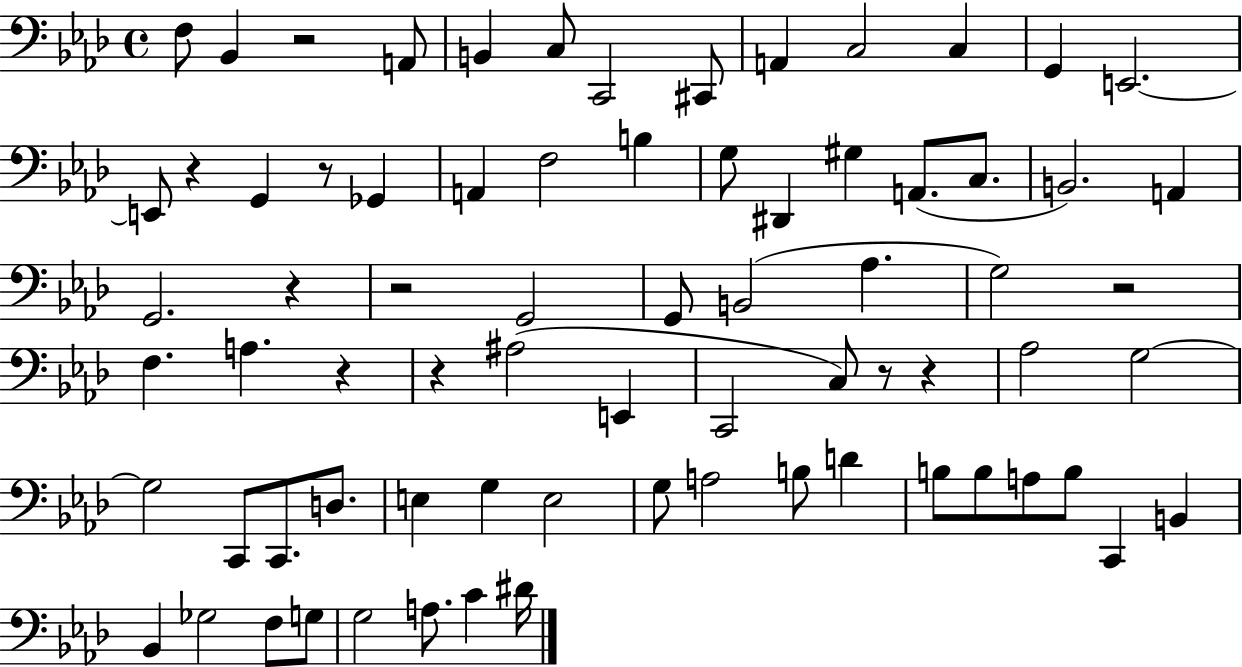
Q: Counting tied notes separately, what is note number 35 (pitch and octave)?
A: E2